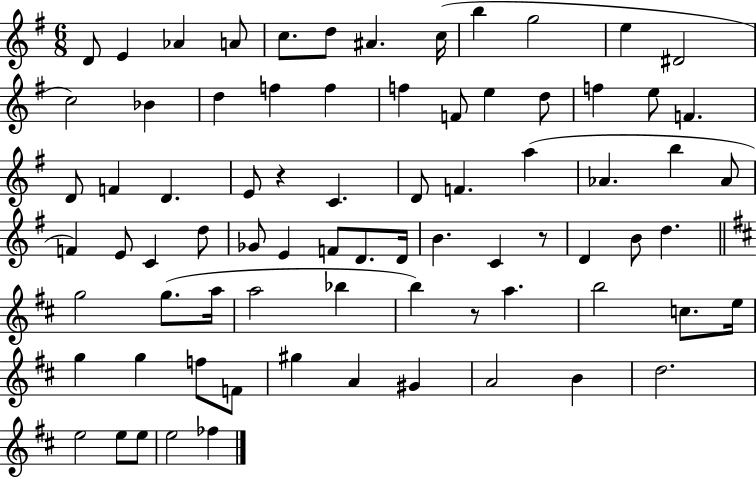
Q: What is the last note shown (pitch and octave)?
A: Fb5